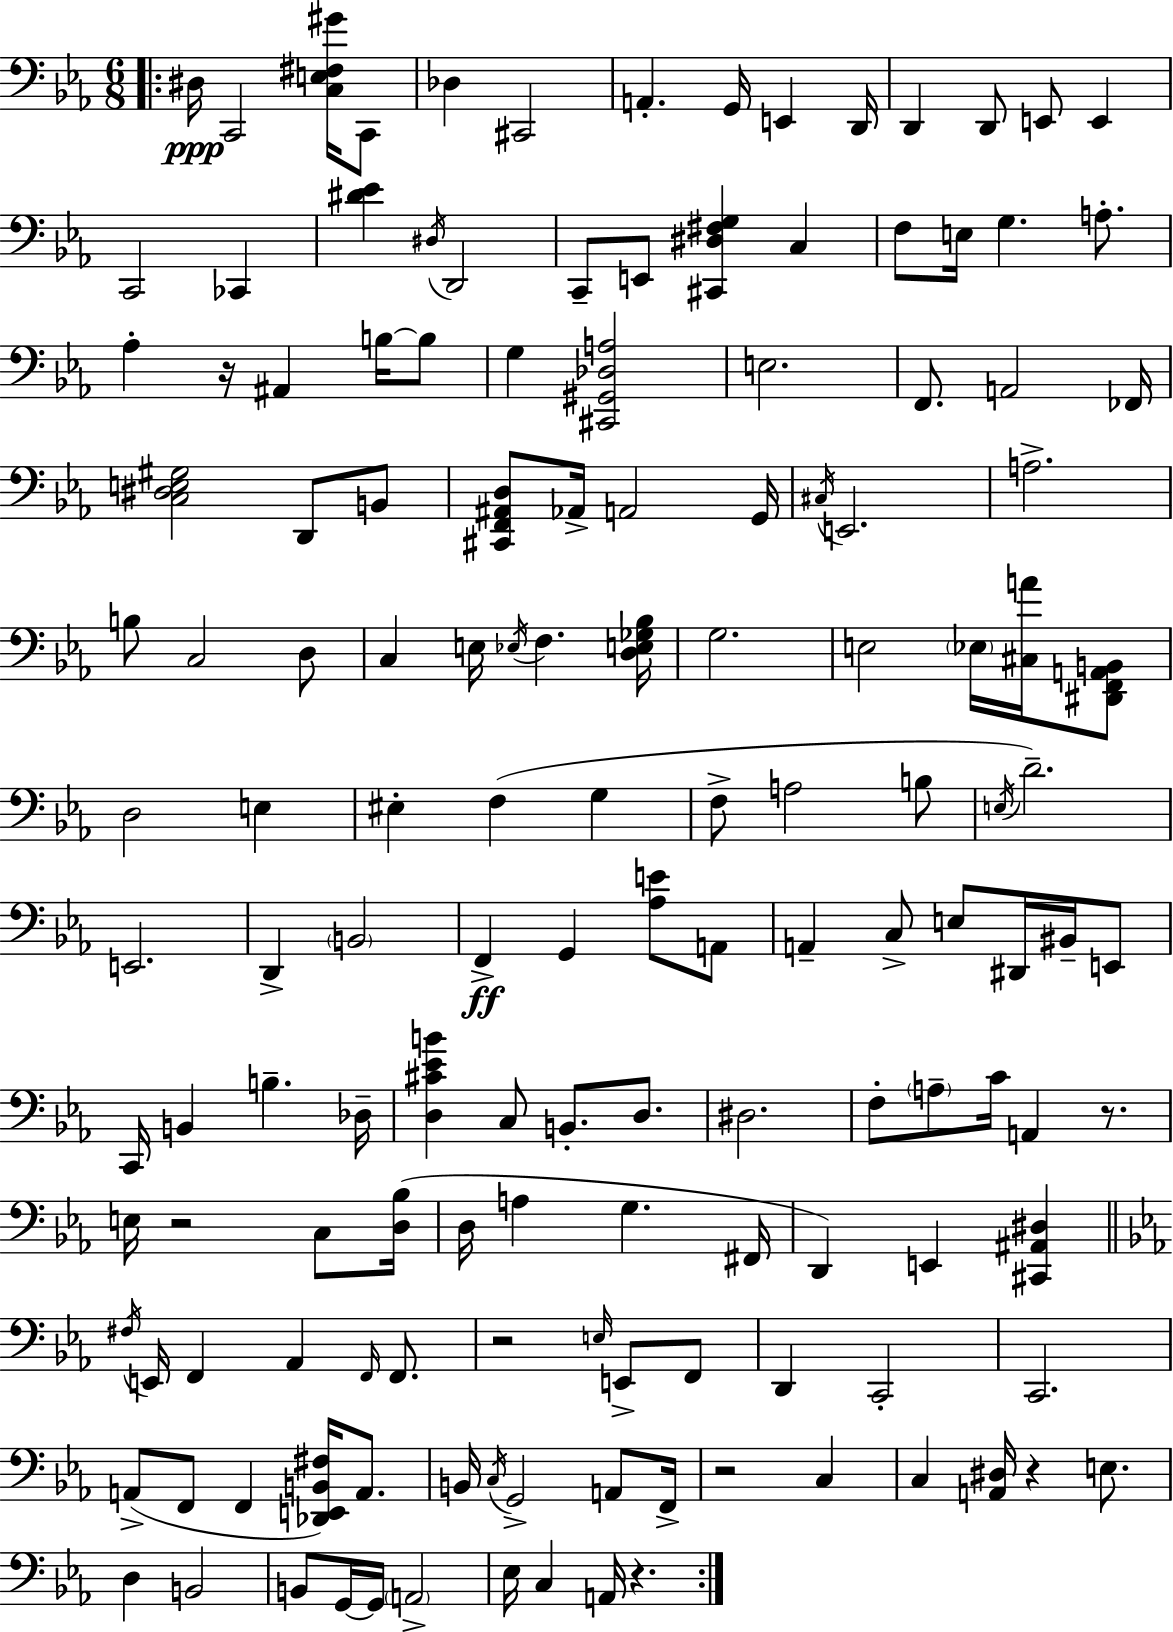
X:1
T:
M:6/8
L:1/8
K:Cm clef=bass
|: !ppp!^D,/2 C,,4 [C,=E,^F,^G]/2 C,, | _D,2 ^C,,4 | .=A,,3 G,,/2 =E,,2 D,,/2 | D,,2 D,, =E,, =E,,2 |
C,,4 _C,,2 | [^DE]2 {/^D,/2} =D,,4 | !tenuto!C,, =E,, [^C,,^D,^F,G,]2 =C,2 | F, =E,/2 G,3 .=A,3/2 |
.A,2 z/2 ^A,,2 =B,/2- =B, | G,2 [^C,,^G,,_D,=A,]4 | =E,6 | F,,3/2 =A,,4 _F,,/2 |
[C,^D,=E,^G,]4 =D,, =B,, | [^C,,F,,^A,,D,] !accent!_A,,/2 =A,,4 G,,/2 | {/^C,/2} =E,,6 | !accent!=A,6 |
=B, C,4 D, | C,2 =E,/2 {/_E,/2} F,3 [D,=E,_G,B,]/2 | G,6 | =E,4 _E,/2 [^C,=A]/2 [^D,,F,,=A,,=B,,] |
D,4 =E,2 | .^E,2 (F,2 G,2 | !accent!F, =A,4 =B, | {/=E,/2} !tenuto!D6) |
=E,,6 | !accent!D,,2 =B,,4 | !ff!!accent!F,,2 G,,2 [A,=E] =A,, | !tenuto!=A,,2 !accent!C, =E, ^D,,/2 !tenuto!^B,,/2 =E,, |
C,,/2 =B,,2 !tenuto!=B,3 !tenuto!_D,/2 | [D,^CE=B]2 =C, .=B,,3/2 D,3/2 | ^D,6 | .F, !tenuto!=A, C/2 =A,,2 z3/2 |
=E,/2 z4 C, ([D,B,]/2 | D,/2 =A,2 G,3 ^F,,/2 | D,,2) =E,,2 [^C,,^A,,^D,]2 ||
K:Cm clef=bass
{/^F,/2} =E,,/2 =F,,2 A,,2 {=F,,/2} =F,,3/2 | z4 {=E,/2} !accent!=E,, F,, | D,,2 .C,,4 | C,,6 |
(!accent!=A,, F,, F,,2 [_D,,=E,,=B,,^F,]/2) =A,,3/2 | =B,,/2 {/C,/2} !accent!G,,4 =A,, !accent!F,,/2 | z4 C,2 | C,2 [=A,,^D,]/2 z2 =E,3/2 |
D,2 =B,,4 | =B,, G,,/2- G,,/2 !accent!=A,,4 | E,/2 C,2 =A,,/2 z3 :|